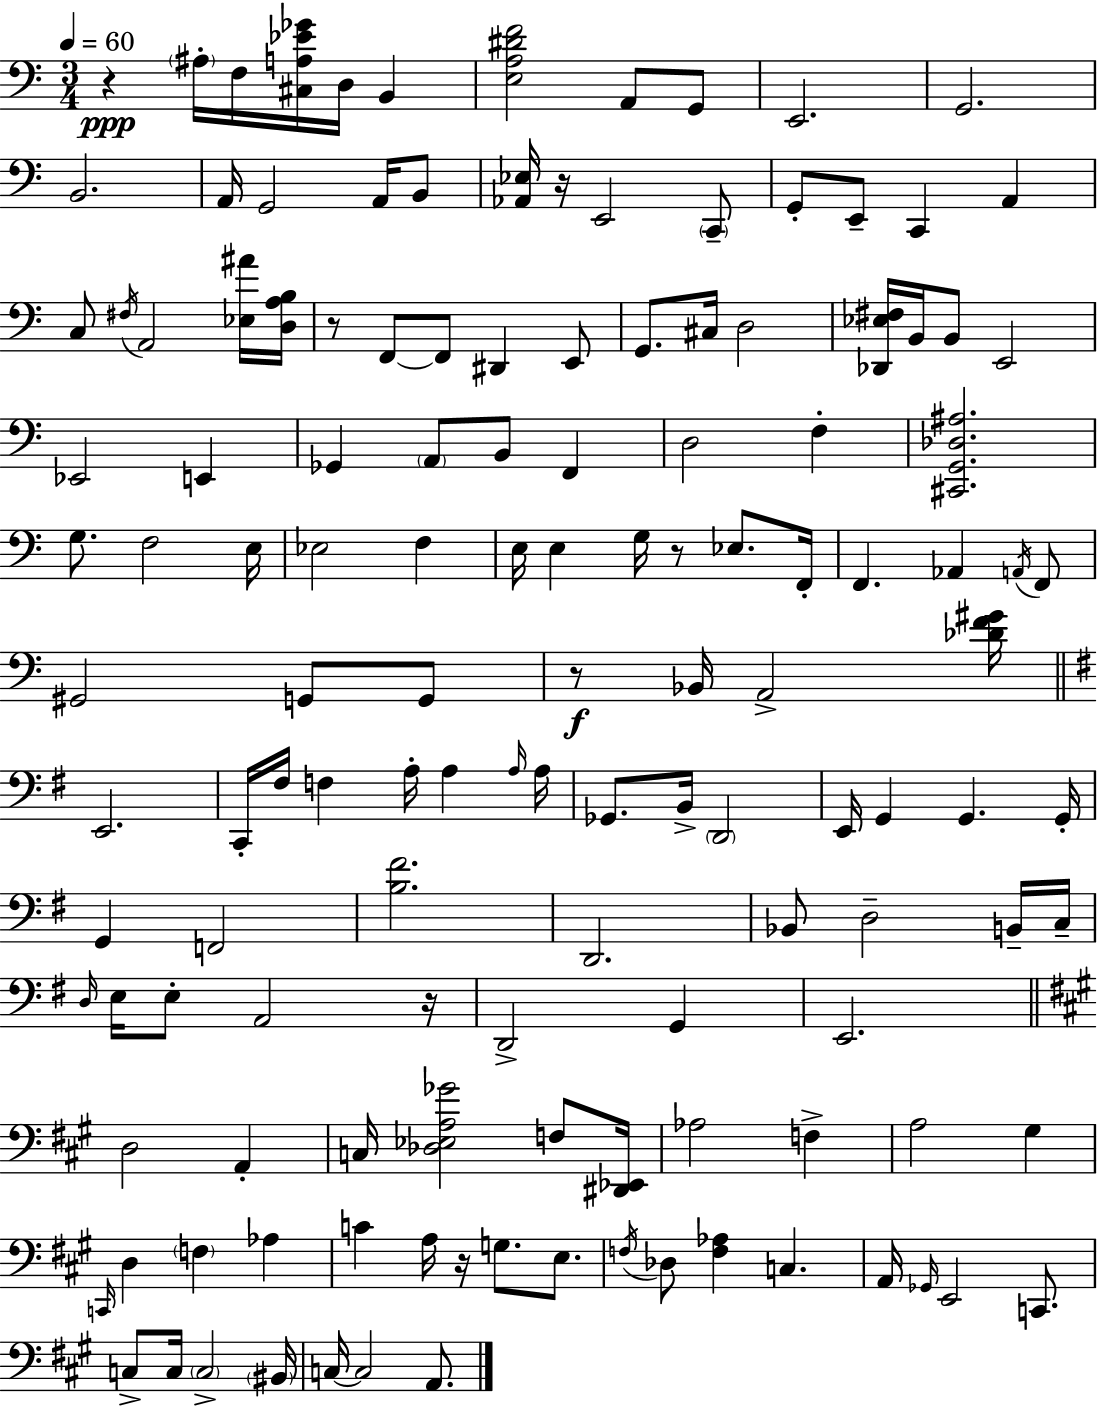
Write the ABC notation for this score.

X:1
T:
M:3/4
L:1/8
Q:1/4=60
K:Am clef=bass
!ppp!z2 .^A,/2 F,/2 [^C,=A,_E_G]/2 D,/2 B,,2 | [E,A,^DF]4 A,, G,, | E,,6 | G,,6 |
B,,6 | A,,/2 G,,4 A,,/2 B,, | [_A,,_E,]/2 z/2 =E,,4 !tenuto!C,, | .G,, !tenuto!E,, C,,2 A,,2 |
C, {/^F,/2} A,,4 [_E,^A]/2 [D,=A,B,]/2 | z F,,- F,, ^D,,2 E,, | G,,3/2 ^C,/2 D,4 | [_D,,_E,^F,]/2 B,,/2 B,, =E,,4 |
_E,,4 =E,,2 | _G,,2 A,, B,, F,,2 | D,4 .F,2 | [^C,,G,,_D,^A,]6 |
G,3/2 F,4 E,/2 | _E,4 F,2 | E,/2 E,2 G,/2 z _E,3/2 .F,,/2 | F,,3 _A,,2 {/=A,,/2} F,, |
^G,,4 =G,, =G,, | !f!z _B,,/2 !accent!A,,4 [_DF^G]/2 ||
K:G clef=bass
E,,6 | .C,,/2 F,/2 =F,2 .A,/2 A,2 {A,/2} A,/2 | _G,,3/2 !accent!B,,/2 D,,4 | E,,/2 G,,2 G,,3 .G,,/2 |
G,,2 =F,,4 | [B,F]6 | D,,6 | _B,, !tenuto!D,4 !tenuto!=B,,/2 !tenuto!C,/2 |
{D,/2} E,/2 .E, A,,4 z/2 | !accent!D,,4 G,,2 | E,,6 ||
K:A clef=bass
D,4 .A,,2 | =C,/2 [_D,_E,A,_G]4 =F, [^D,,_E,,]/2 | _A,4 !accent!=F,2 | A,4 G,2 |
{=C,,/2} D,2 =F,2 _A,2 | =C2 A,/2 z/2 =G,3/2 E,3/2 | {/=F,/2} _D, [=F,_A,]2 =C,3 | A,,/2 {_G,,/2} E,,4 =C,,3/2 |
!accent!=C, =C,/2 !accent!=C,4 ^B,,/2 | =C,/2- =C,4 A,,3/2 |]